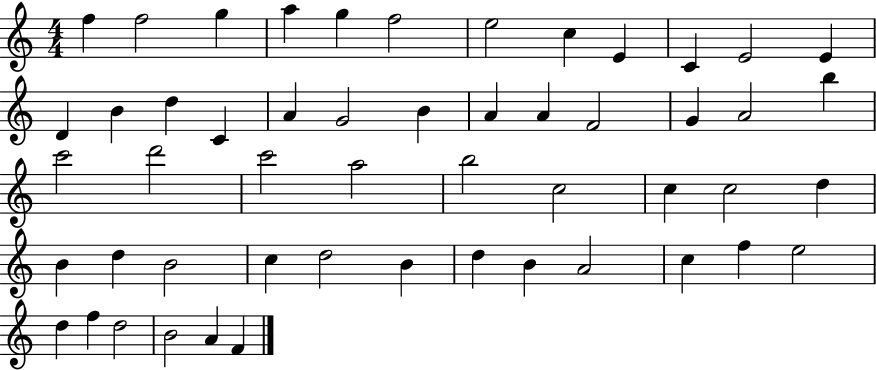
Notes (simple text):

F5/q F5/h G5/q A5/q G5/q F5/h E5/h C5/q E4/q C4/q E4/h E4/q D4/q B4/q D5/q C4/q A4/q G4/h B4/q A4/q A4/q F4/h G4/q A4/h B5/q C6/h D6/h C6/h A5/h B5/h C5/h C5/q C5/h D5/q B4/q D5/q B4/h C5/q D5/h B4/q D5/q B4/q A4/h C5/q F5/q E5/h D5/q F5/q D5/h B4/h A4/q F4/q